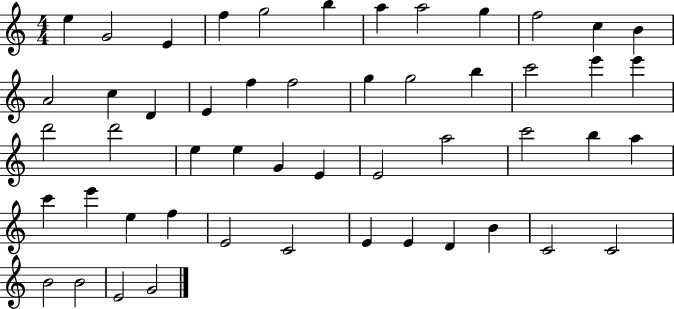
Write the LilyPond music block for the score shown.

{
  \clef treble
  \numericTimeSignature
  \time 4/4
  \key c \major
  e''4 g'2 e'4 | f''4 g''2 b''4 | a''4 a''2 g''4 | f''2 c''4 b'4 | \break a'2 c''4 d'4 | e'4 f''4 f''2 | g''4 g''2 b''4 | c'''2 e'''4 e'''4 | \break d'''2 d'''2 | e''4 e''4 g'4 e'4 | e'2 a''2 | c'''2 b''4 a''4 | \break c'''4 e'''4 e''4 f''4 | e'2 c'2 | e'4 e'4 d'4 b'4 | c'2 c'2 | \break b'2 b'2 | e'2 g'2 | \bar "|."
}